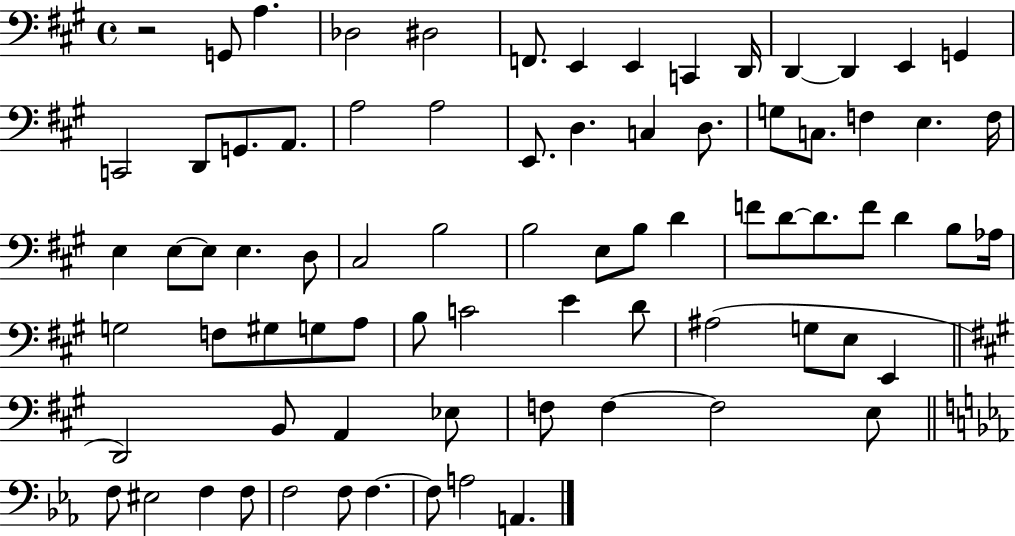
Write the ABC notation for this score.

X:1
T:
M:C
L:1/8
K:A clef=bass
z4 =G,, A,3 | _D,4 ^D,4 | =F,,3/2 E,,2 E,,2 =C,,2 D,,/2 | D,,2- D,,2 E,,2 =G,,2 |
=C,,4 D,, =G,,3/2 A,,3/2 | A,4 A,4 | E,,3/2 D,3 =C,2 D,3/2 | =G, =C,3/2 =F,2 E,3 =F,/2 |
E,2 E,- E, E,3 D, | C,4 B,4 | B,4 E, B, D2 | =F D- D3/2 =F D2 B, _A,/2 |
=G,4 =F, ^G, =G, A, | B, =C4 E2 D | (^A,4 =G, E, E,,2 ||
K:A clef=bass
D,,4) B,, A,,2 _E, | =F, =F,2- =F,4 E, ||
K:Eb clef=bass
F, ^E,4 F,2 F, | F,4 F, F,3- | F, =A,4 =A,,3 |]